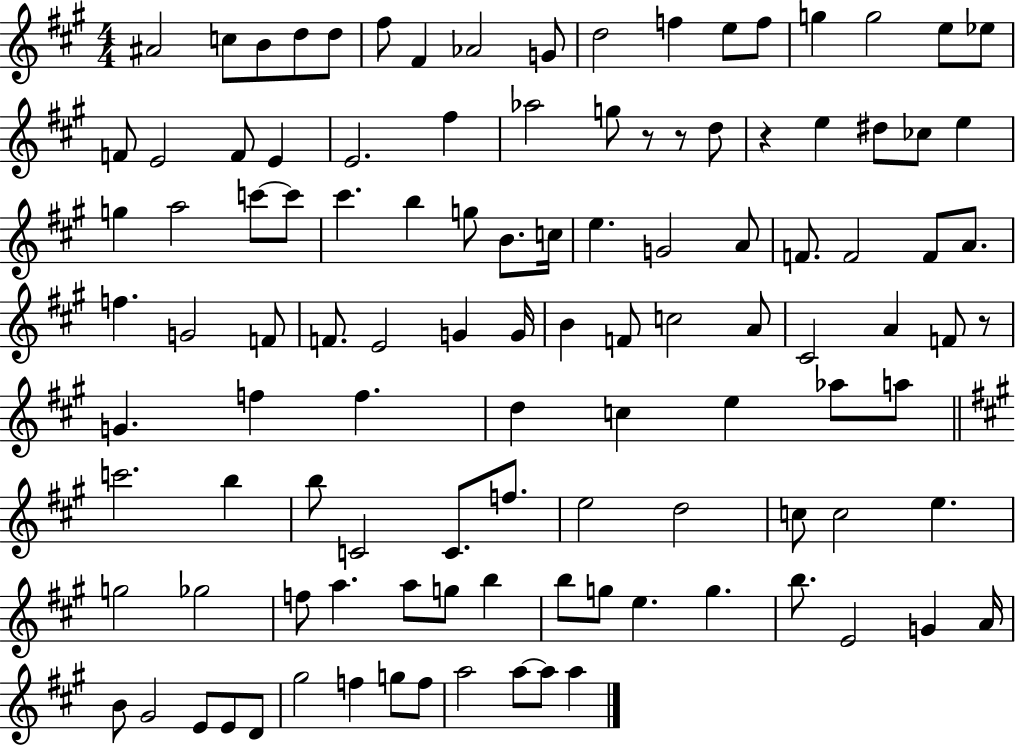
X:1
T:
M:4/4
L:1/8
K:A
^A4 =c B d d | f F2 _A4 =G | d4 =f2 e =f | =g2 =g4 e _e |
=F E4 =F E2 | E6 f2 | _a4 =g z z d | z2 e2 ^d _c e2 |
=g2 a4 =c'- =c' | c'3 b2 =g B3/2 =c/2 | e3 =G4 A | =F3/2 =F4 =F A3/2 |
=f3 =G4 =F | =F3/2 E4 =G2 =G/2 | B2 =F =c4 A | C4 A2 =F z |
=G3 =f2 =f3 | d2 =c2 e2 _a =a ||
K:A
=c'6 b2 | b =C4 =C3/2 =f3/2 | e4 d4 | =c =c4 e3 |
=g4 _g4 | =f a3 a =g b2 | b =g e3 =g3 | b3/2 E4 =G2 A/2 |
B G4 E E D | g4 =f2 =g =f | a4 a- a a2 |]